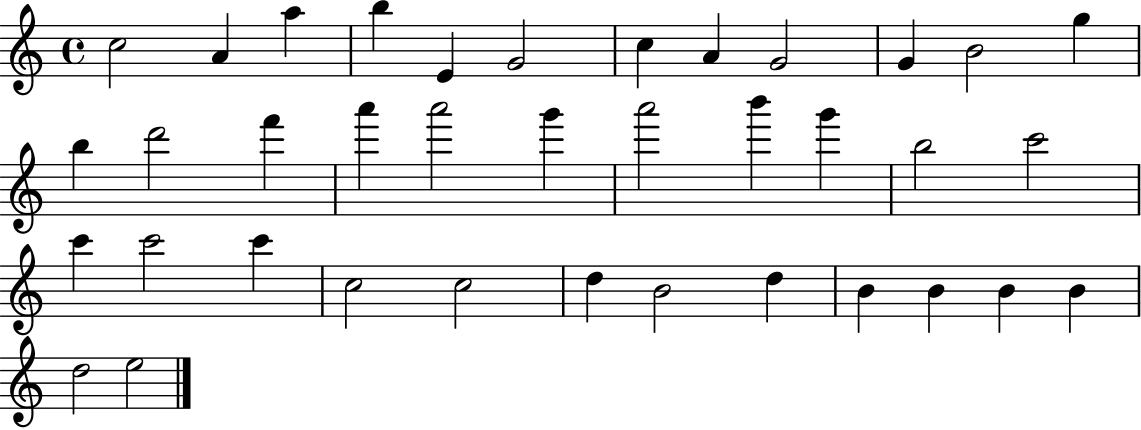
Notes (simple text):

C5/h A4/q A5/q B5/q E4/q G4/h C5/q A4/q G4/h G4/q B4/h G5/q B5/q D6/h F6/q A6/q A6/h G6/q A6/h B6/q G6/q B5/h C6/h C6/q C6/h C6/q C5/h C5/h D5/q B4/h D5/q B4/q B4/q B4/q B4/q D5/h E5/h